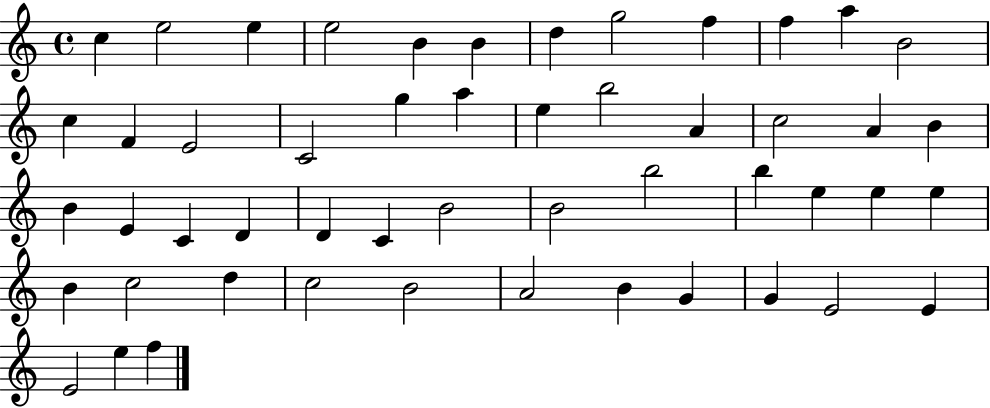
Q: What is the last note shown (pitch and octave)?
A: F5